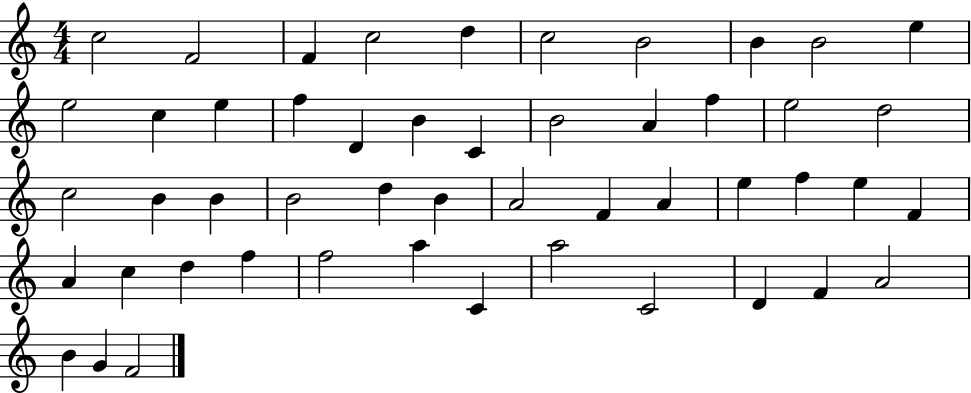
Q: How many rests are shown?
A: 0